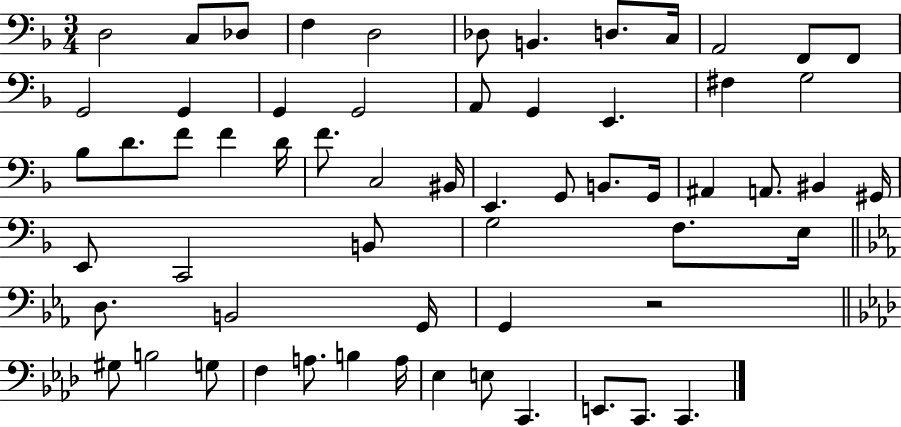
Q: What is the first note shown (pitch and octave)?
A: D3